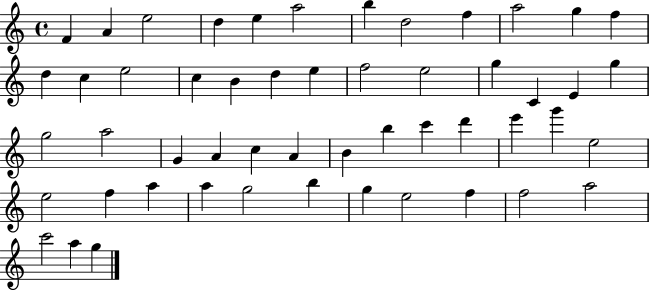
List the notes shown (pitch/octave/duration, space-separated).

F4/q A4/q E5/h D5/q E5/q A5/h B5/q D5/h F5/q A5/h G5/q F5/q D5/q C5/q E5/h C5/q B4/q D5/q E5/q F5/h E5/h G5/q C4/q E4/q G5/q G5/h A5/h G4/q A4/q C5/q A4/q B4/q B5/q C6/q D6/q E6/q G6/q E5/h E5/h F5/q A5/q A5/q G5/h B5/q G5/q E5/h F5/q F5/h A5/h C6/h A5/q G5/q